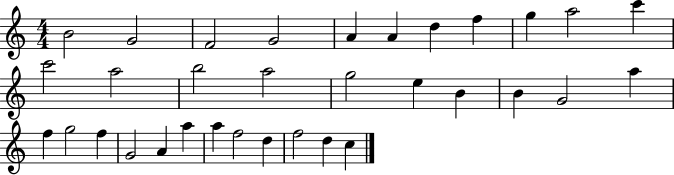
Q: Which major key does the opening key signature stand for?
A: C major